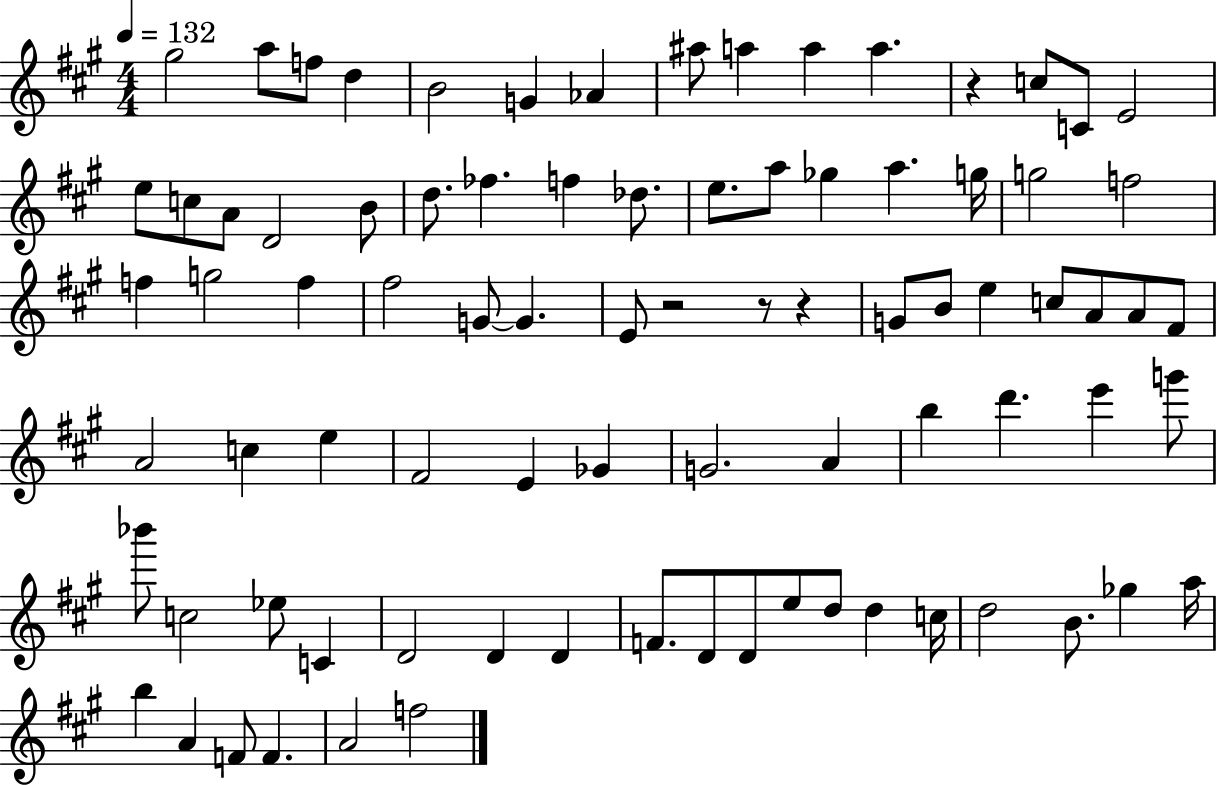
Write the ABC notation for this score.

X:1
T:
M:4/4
L:1/8
Q:1/4=132
K:A
g4 a =f d2 | B4 =G2 _A2 | ^a =a2 =a2 =a3 | z2 =c =C E4 |
e =c A D4 B | d3/2 _f3 =f2 _d3/2 | e3/2 a _g2 a3 =g/2 | =g4 =f4 |
=f2 =g4 =f2 | f4 =G- =G3 | E z4 z z2 | =G B e2 =c A A F |
A4 =c2 e2 | F4 E2 _G2 | =G6 A2 | b2 d'3 e'2 =g' |
_b' =c4 _e =C2 | D4 D2 D2 | =F3/2 D D e d d2 =c/2 | d4 B3/2 _g2 a/2 |
b2 A2 =F =F3 | A4 =f4 |]